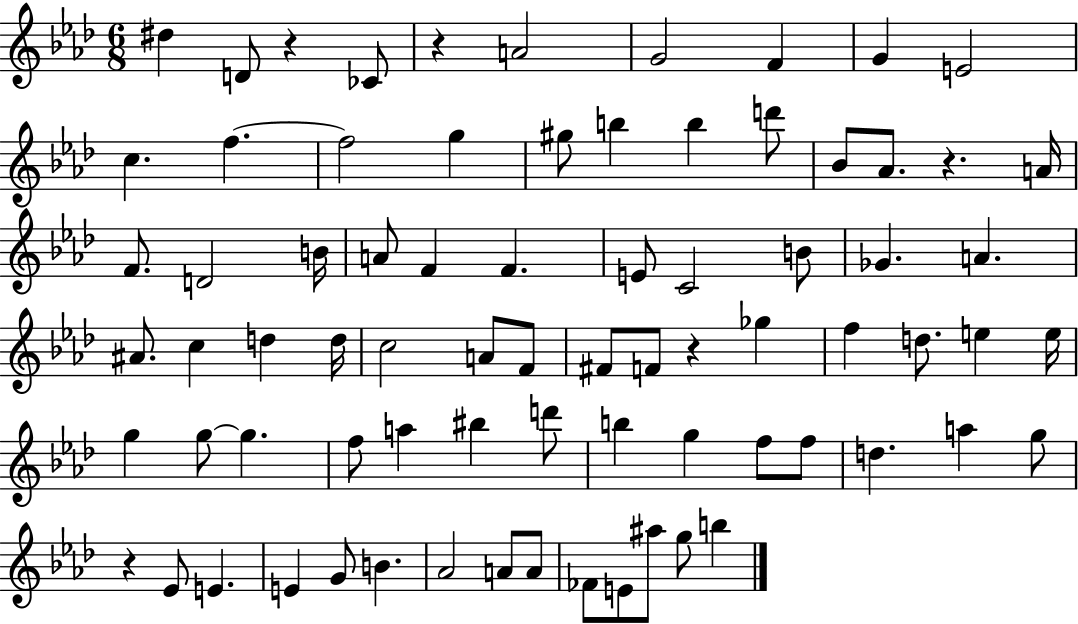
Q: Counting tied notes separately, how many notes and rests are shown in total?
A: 76